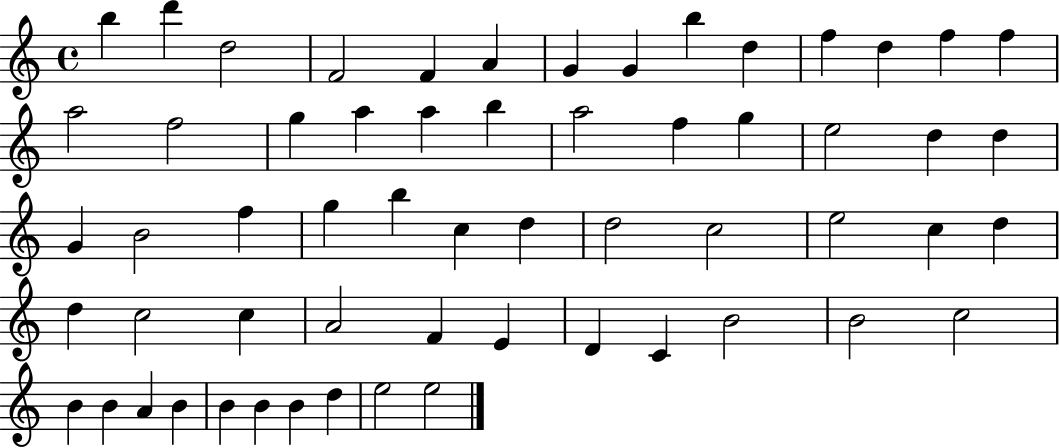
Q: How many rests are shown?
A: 0